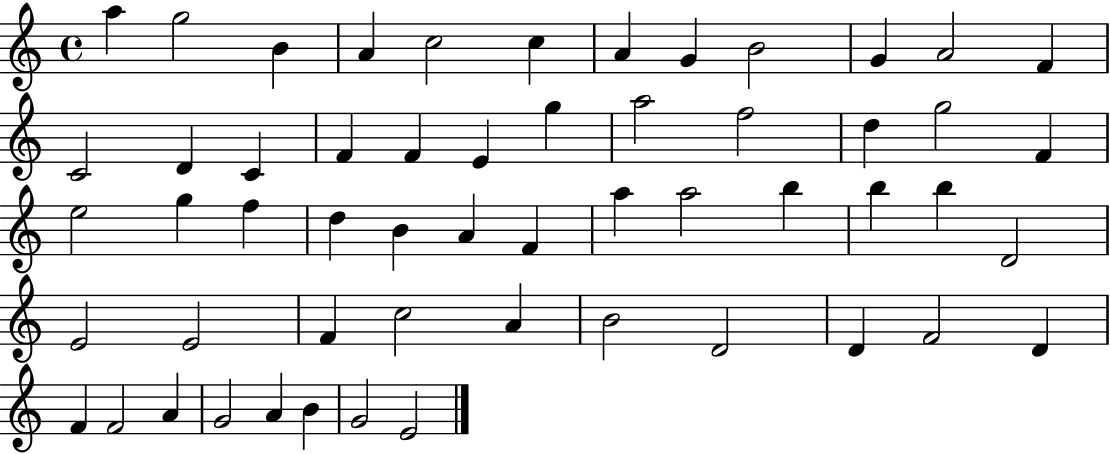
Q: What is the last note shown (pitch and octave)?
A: E4